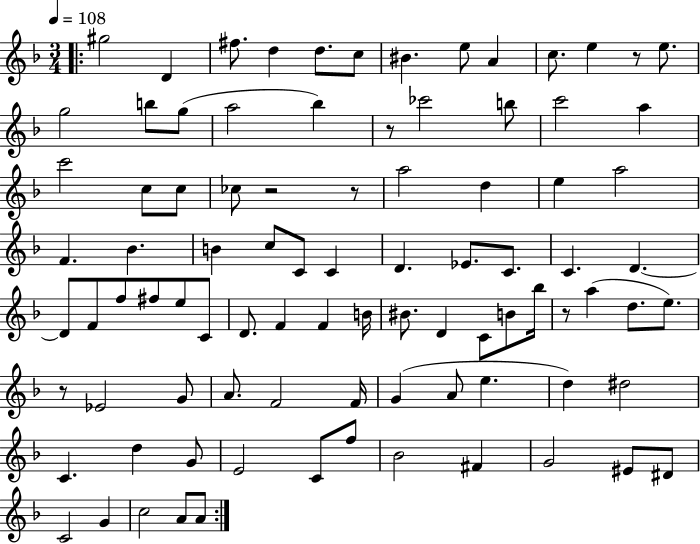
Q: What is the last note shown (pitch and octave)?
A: A4